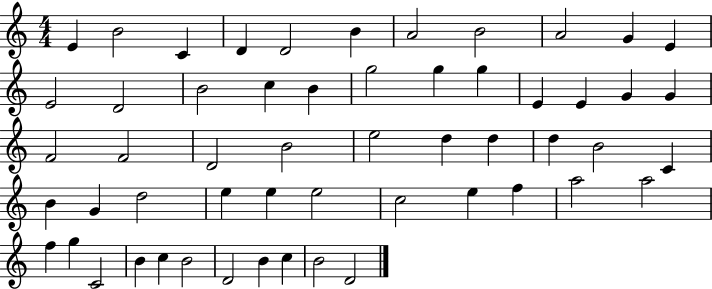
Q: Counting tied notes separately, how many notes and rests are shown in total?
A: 55